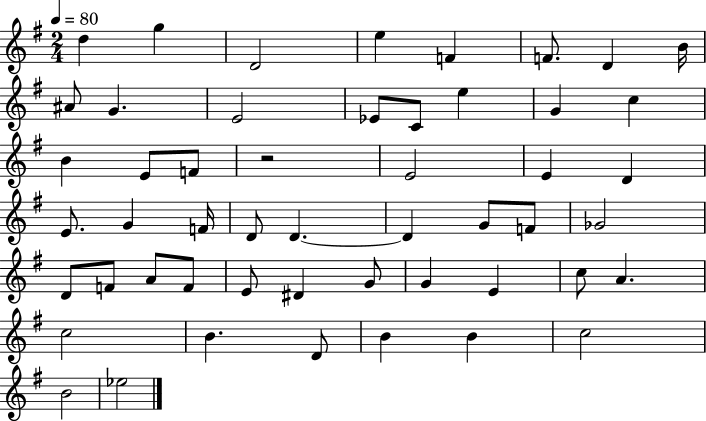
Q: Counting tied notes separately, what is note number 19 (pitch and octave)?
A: F4